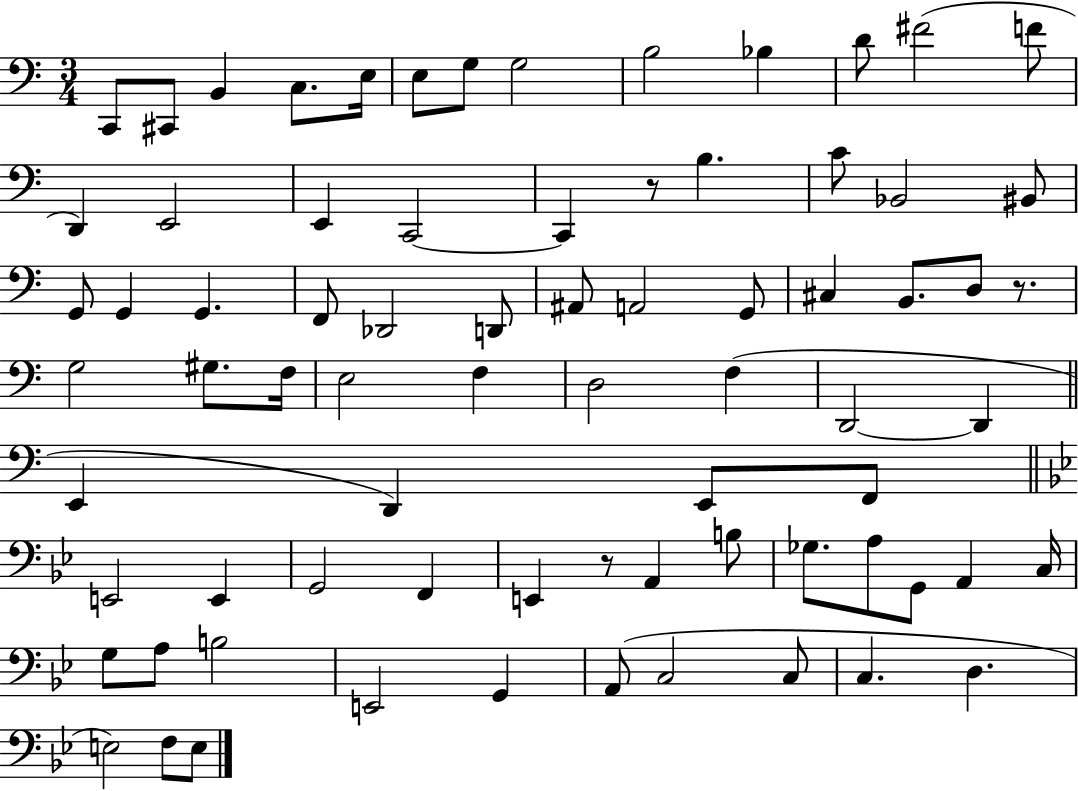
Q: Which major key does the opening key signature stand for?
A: C major